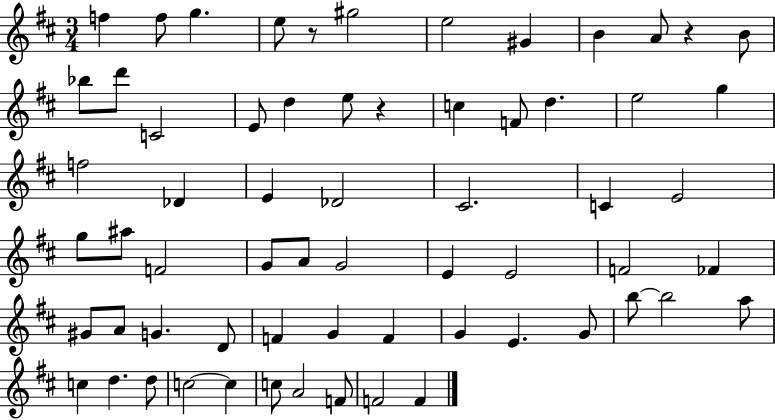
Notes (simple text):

F5/q F5/e G5/q. E5/e R/e G#5/h E5/h G#4/q B4/q A4/e R/q B4/e Bb5/e D6/e C4/h E4/e D5/q E5/e R/q C5/q F4/e D5/q. E5/h G5/q F5/h Db4/q E4/q Db4/h C#4/h. C4/q E4/h G5/e A#5/e F4/h G4/e A4/e G4/h E4/q E4/h F4/h Fb4/q G#4/e A4/e G4/q. D4/e F4/q G4/q F4/q G4/q E4/q. G4/e B5/e B5/h A5/e C5/q D5/q. D5/e C5/h C5/q C5/e A4/h F4/e F4/h F4/q